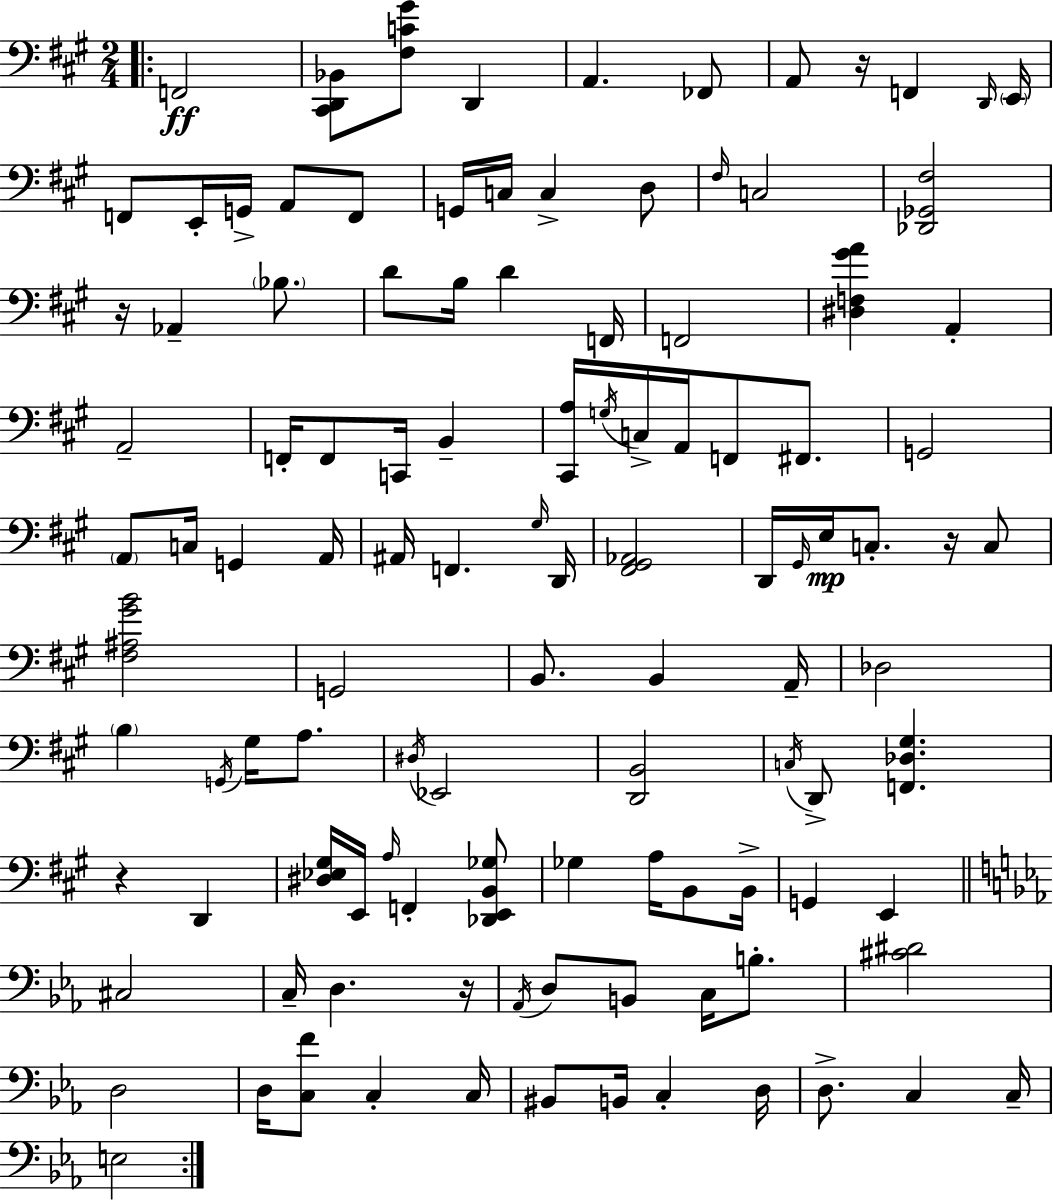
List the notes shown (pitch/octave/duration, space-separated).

F2/h [C#2,D2,Bb2]/e [F#3,C4,G#4]/e D2/q A2/q. Fb2/e A2/e R/s F2/q {D2/s} E2/s F2/e E2/s G2/s A2/e F2/e G2/s C3/s C3/q D3/e {F#3/s} C3/h [Db2,Gb2,F#3]/h R/s Ab2/q Bb3/e. D4/e B3/s D4/q F2/s F2/h [D#3,F3,G#4,A4]/q A2/q A2/h F2/s F2/e C2/s B2/q [C#2,A3]/s {G3/s} C3/s A2/s F2/e F#2/e. G2/h A2/e C3/s G2/q A2/s A#2/s F2/q. {G#3/s} D2/s [F#2,G#2,Ab2]/h D2/s {G#2/s} E3/s C3/e. R/s C3/e [F#3,A#3,G#4,B4]/h G2/h B2/e. B2/q A2/s Db3/h B3/q {G2/s} G#3/s A3/e. {D#3/s} Eb2/h [D2,B2]/h {C3/s} D2/e [F2,Db3,G#3]/q. R/q D2/q [D#3,Eb3,G#3]/s E2/s {A3/s} F2/q [Db2,E2,B2,Gb3]/e Gb3/q A3/s B2/e B2/s G2/q E2/q C#3/h C3/s D3/q. R/s {Ab2/s} D3/e B2/e C3/s B3/e. [C#4,D#4]/h D3/h D3/s [C3,F4]/e C3/q C3/s B#2/e B2/s C3/q D3/s D3/e. C3/q C3/s E3/h